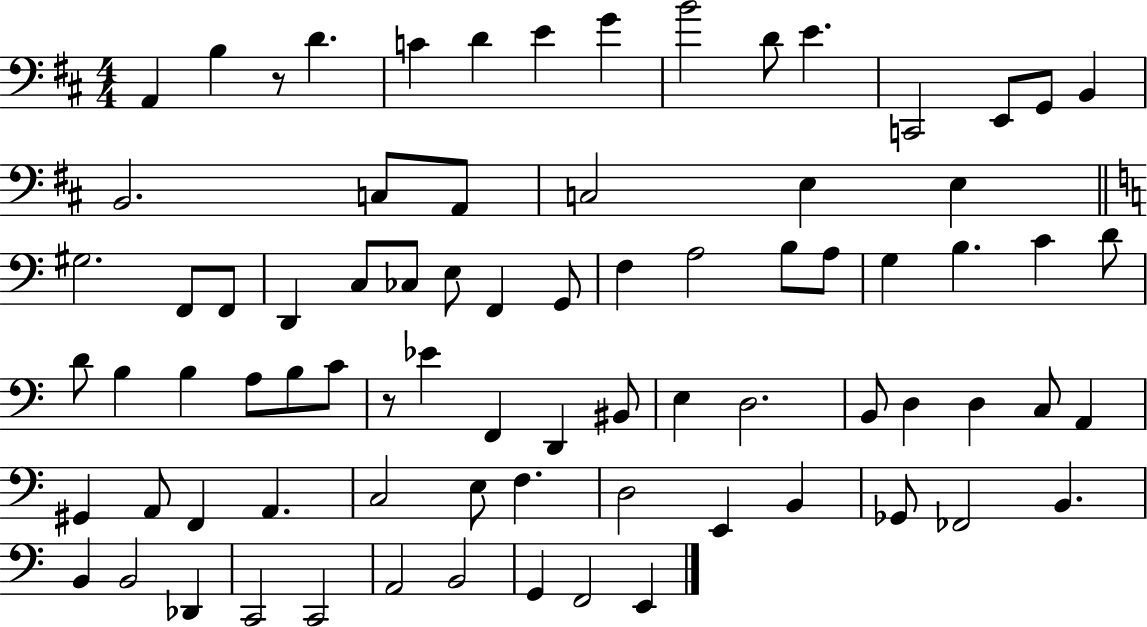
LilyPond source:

{
  \clef bass
  \numericTimeSignature
  \time 4/4
  \key d \major
  a,4 b4 r8 d'4. | c'4 d'4 e'4 g'4 | b'2 d'8 e'4. | c,2 e,8 g,8 b,4 | \break b,2. c8 a,8 | c2 e4 e4 | \bar "||" \break \key c \major gis2. f,8 f,8 | d,4 c8 ces8 e8 f,4 g,8 | f4 a2 b8 a8 | g4 b4. c'4 d'8 | \break d'8 b4 b4 a8 b8 c'8 | r8 ees'4 f,4 d,4 bis,8 | e4 d2. | b,8 d4 d4 c8 a,4 | \break gis,4 a,8 f,4 a,4. | c2 e8 f4. | d2 e,4 b,4 | ges,8 fes,2 b,4. | \break b,4 b,2 des,4 | c,2 c,2 | a,2 b,2 | g,4 f,2 e,4 | \break \bar "|."
}